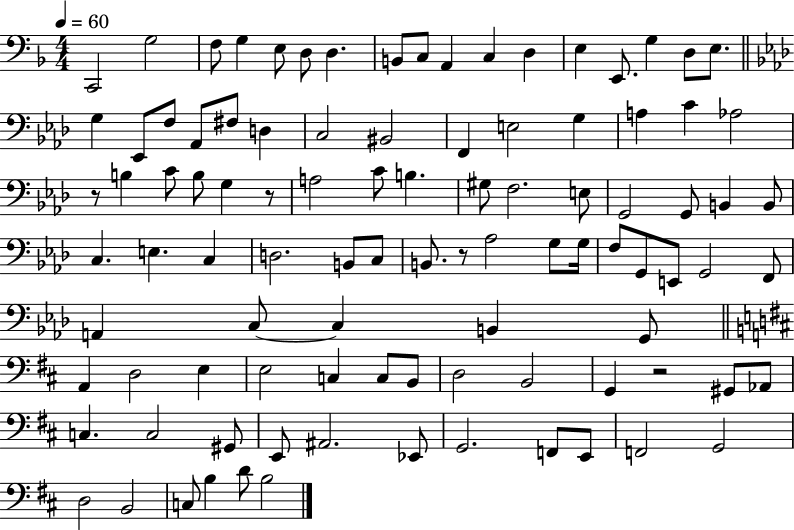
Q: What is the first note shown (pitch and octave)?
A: C2